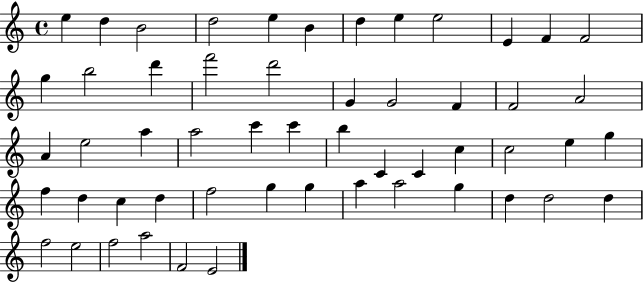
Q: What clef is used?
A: treble